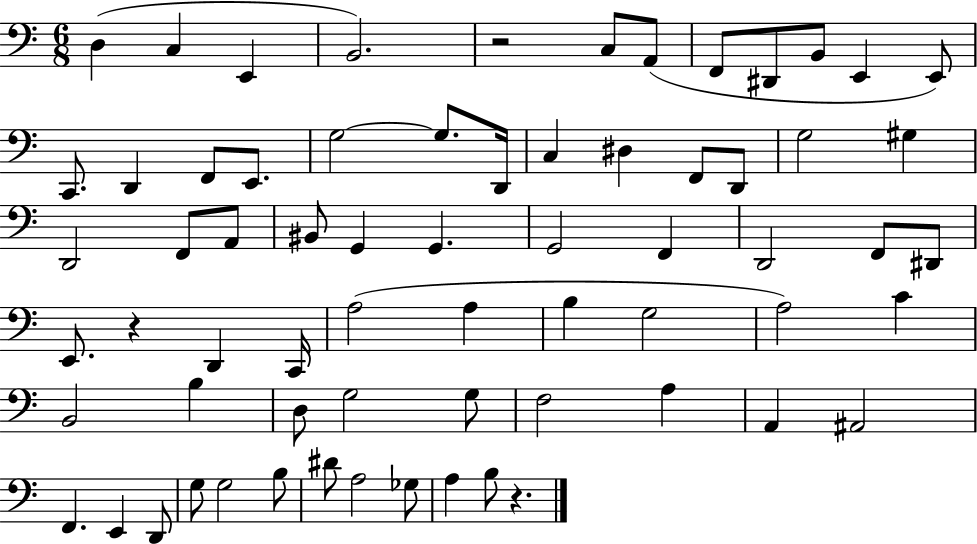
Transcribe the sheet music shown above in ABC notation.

X:1
T:
M:6/8
L:1/8
K:C clef=bass
(D,2 C,2 E,,2 | B,,6) | z4 C, (A,, | F,, ^D,, B,, E,,2 E,,) |
C,,3/2 D,,2 F,, E,,3/2 | G,4- G,3/2 D,,/2 | C,2 ^D,2 F,, =D,, | G,4 ^G,2 |
D,,4 F,, A,, | ^B,, G,,2 G,,3 | G,,4 F,,2 | D,,4 F,, ^D,, |
E,,3/2 z2 D,,2 C,,/2 | (A,4 A,2 | B,2 G,4 | A,4) C2 |
B,,4 B,2 | D, G,4 G, | F,4 A,2 | A,,2 ^A,,4 |
F,,3 E,,2 D,, | G, G,4 B, | ^D A,4 _G, | A,2 B, z3 |]